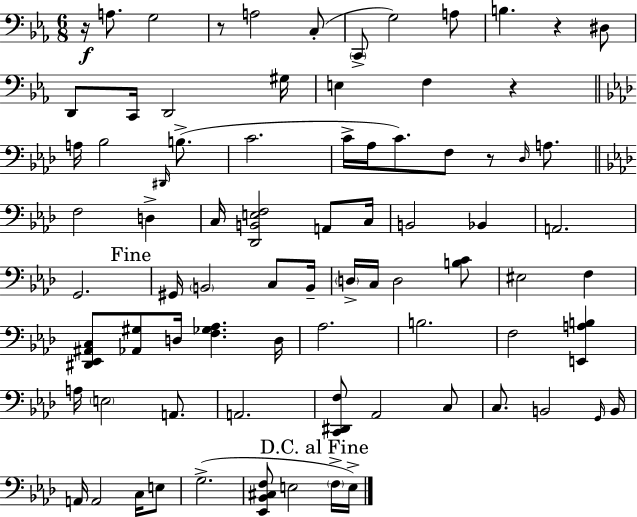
{
  \clef bass
  \numericTimeSignature
  \time 6/8
  \key c \minor
  r16\f a8. g2 | r8 a2 c8-.( | \parenthesize c,8-> g2) a8 | b4. r4 dis8 | \break d,8 c,16 d,2 gis16 | e4 f4 r4 | \bar "||" \break \key f \minor a16 bes2 \grace { dis,16 } b8.->( | c'2. | c'16-> aes16 c'8.) f8 r8 \grace { des16 } a8. | \bar "||" \break \key f \minor f2 d4-> | c16 <des, b, e f>2 a,8 c16 | b,2 bes,4 | a,2. | \break g,2. | \once \override Score.RehearsalMark.break-visibility = #begin-of-line-invisible \once \override Score.RehearsalMark.self-alignment-X = #RIGHT \mark "Fine" gis,16 \parenthesize b,2 c8 b,16-- | \parenthesize d16-> c16 d2 <b c'>8 | eis2 f4 | \break <dis, ees, ais, c>8 <aes, gis>8 d16 <f ges aes>4. d16 | aes2. | b2. | f2 <e, a b>4 | \break a16 \parenthesize e2 a,8. | a,2. | <c, dis, f>8 aes,2 c8 | c8. b,2 \grace { g,16 } b,16 | \break a,16 a,2 c16 e8 | g2.->( | <ees, bes, cis f>8 e2 \parenthesize f16-> e16->) | \once \override Score.RehearsalMark.break-visibility = #begin-of-line-invisible \once \override Score.RehearsalMark.self-alignment-X = #RIGHT \mark "D.C. al Fine" \bar "|."
}